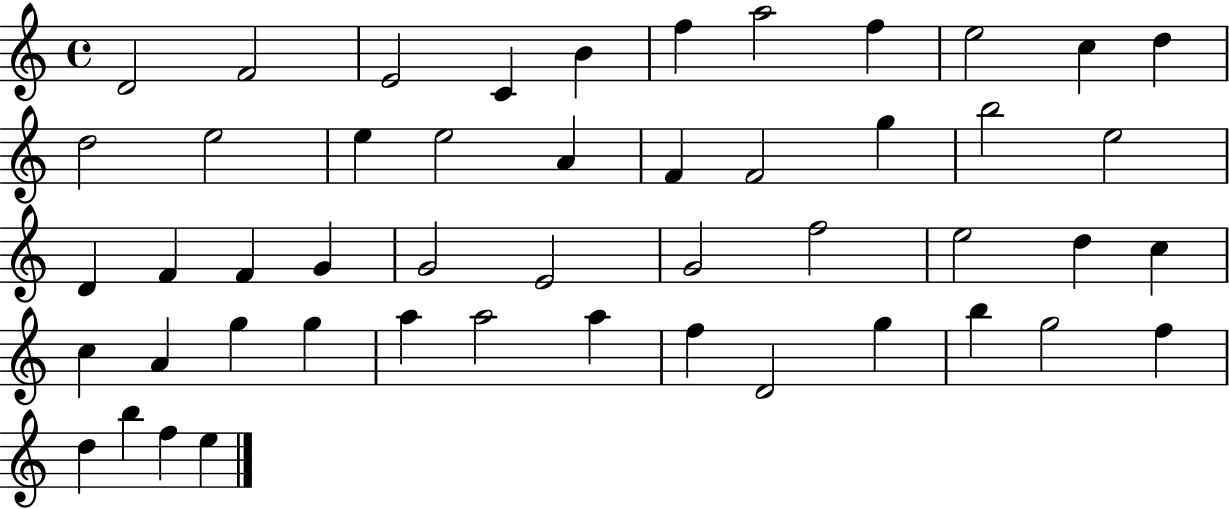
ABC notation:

X:1
T:
M:C
L:1/8
K:C
D4 F4 | E4 C2 B2 | f2 a4 f2 | e4 c2 d2 |
d4 e4 | e2 e4 A2 | F2 F4 g2 | b4 e4 |
D2 F2 F2 G2 | G4 E4 | G4 f4 | e4 d2 c2 |
c2 A2 g2 g2 | a2 a4 a2 | f2 D4 g2 | b2 g4 f2 |
d2 b2 f2 e2 |]